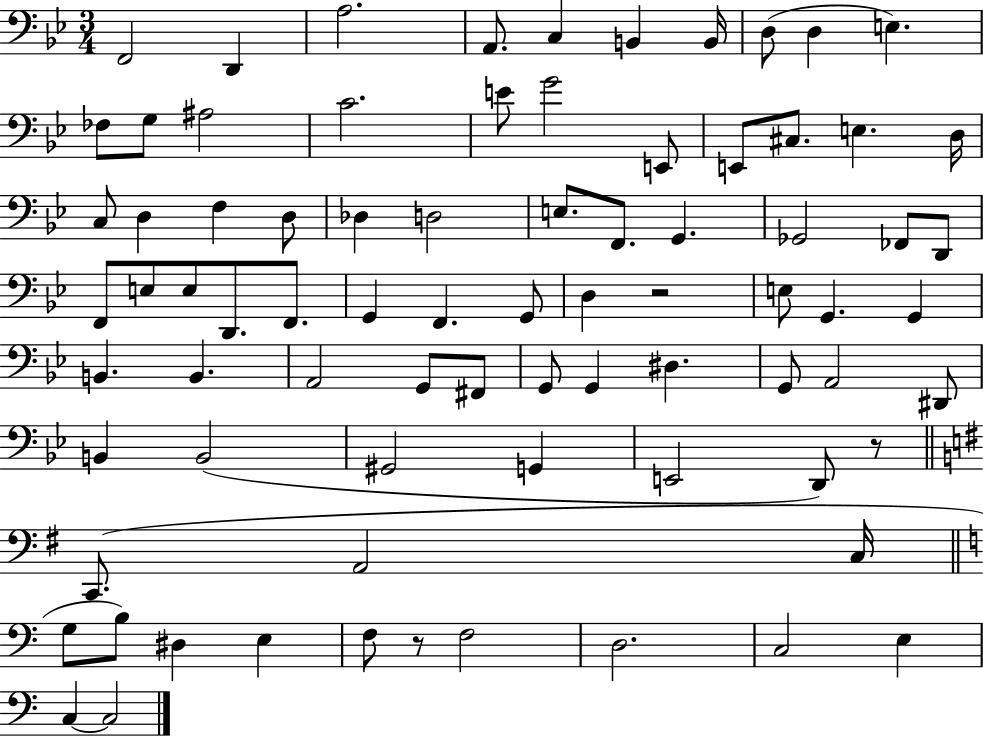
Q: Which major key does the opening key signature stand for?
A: Bb major